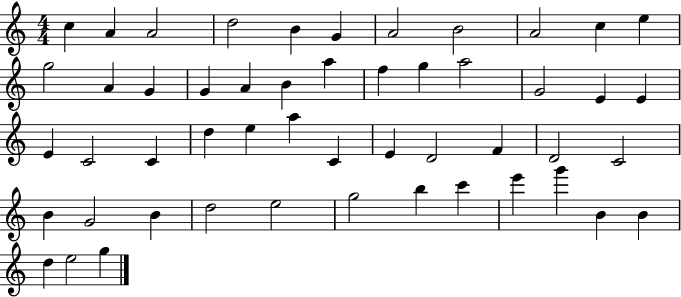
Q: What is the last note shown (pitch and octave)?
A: G5